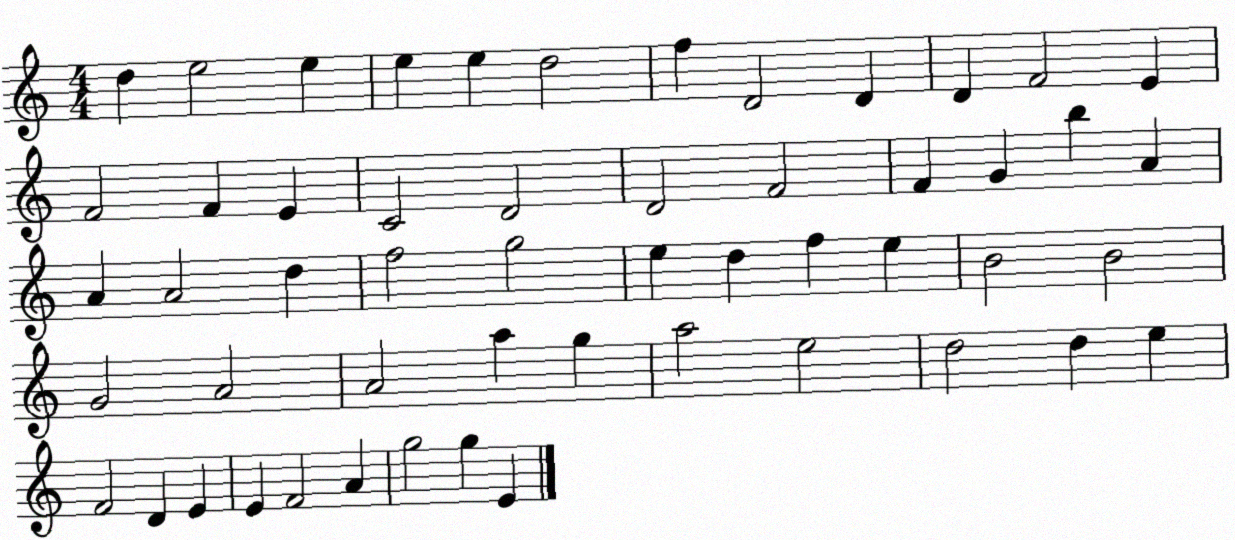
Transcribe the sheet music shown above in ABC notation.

X:1
T:
M:4/4
L:1/8
K:C
d2 e4 e2 | e2 e2 d4 | f2 D4 D2 | D2 F4 E2 |
F4 F2 E2 | C4 D4 | D4 F4 | F2 G2 b2 A2 |
A2 A4 d2 | f4 g4 | e2 d2 f2 e2 | B4 B4 |
G4 A4 | A4 a2 g2 | a4 e4 | d4 d2 e2 |
F4 D2 E2 | E2 F4 A2 | g4 g2 E2 |]